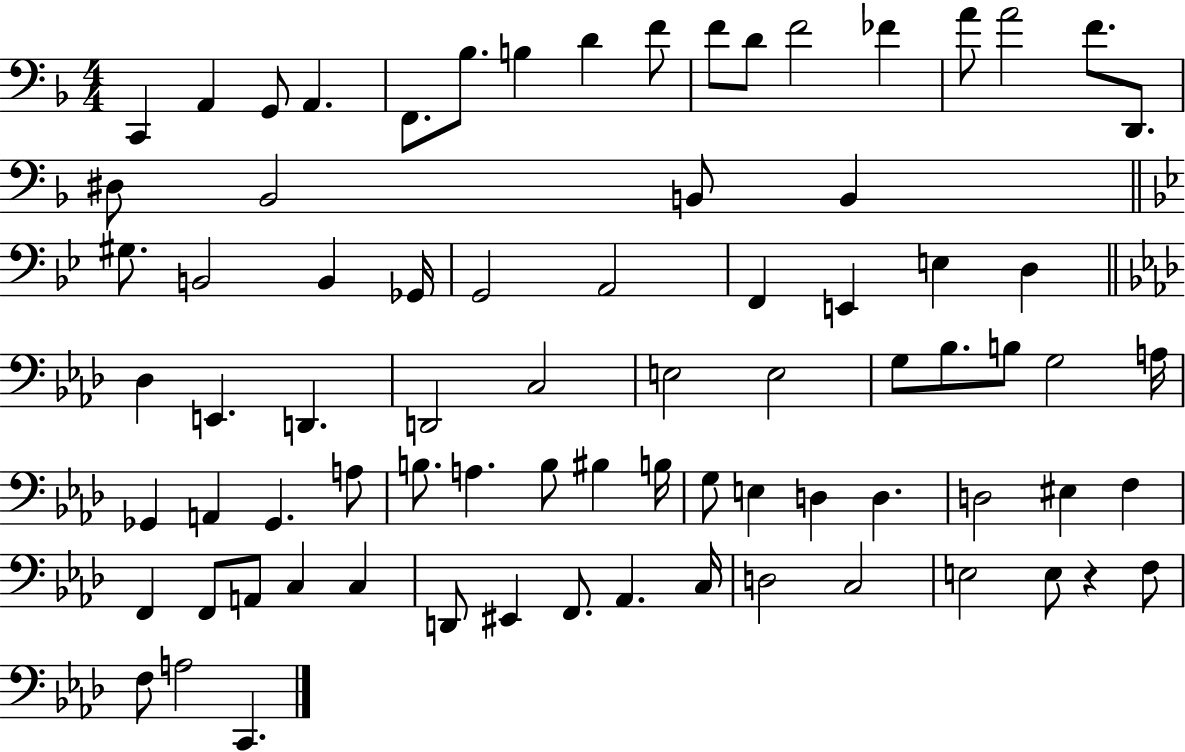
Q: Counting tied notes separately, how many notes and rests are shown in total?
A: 78